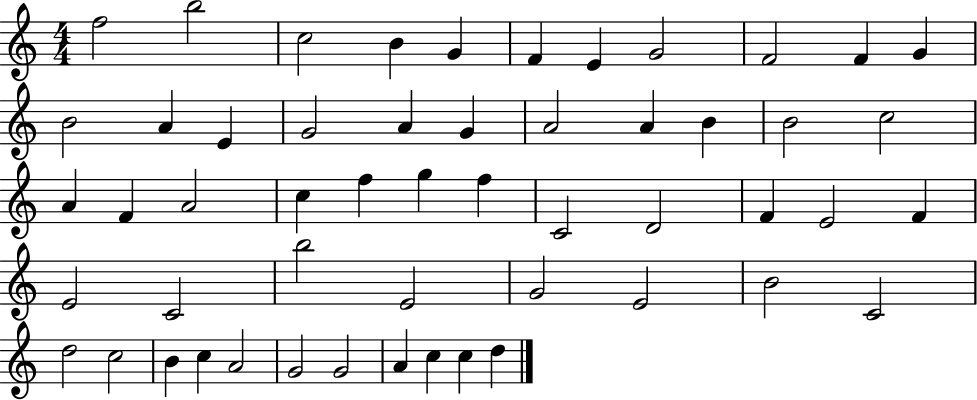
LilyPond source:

{
  \clef treble
  \numericTimeSignature
  \time 4/4
  \key c \major
  f''2 b''2 | c''2 b'4 g'4 | f'4 e'4 g'2 | f'2 f'4 g'4 | \break b'2 a'4 e'4 | g'2 a'4 g'4 | a'2 a'4 b'4 | b'2 c''2 | \break a'4 f'4 a'2 | c''4 f''4 g''4 f''4 | c'2 d'2 | f'4 e'2 f'4 | \break e'2 c'2 | b''2 e'2 | g'2 e'2 | b'2 c'2 | \break d''2 c''2 | b'4 c''4 a'2 | g'2 g'2 | a'4 c''4 c''4 d''4 | \break \bar "|."
}